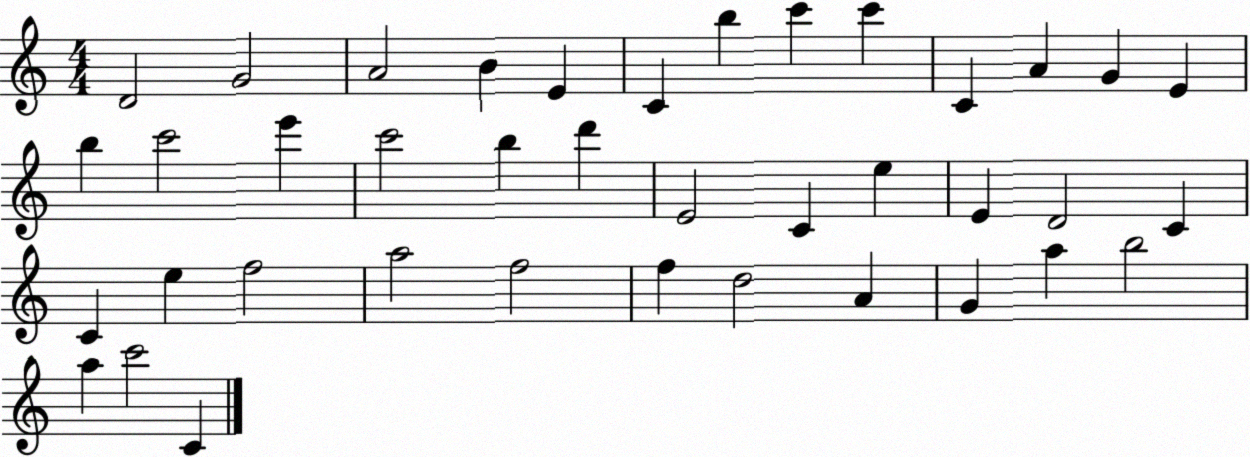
X:1
T:
M:4/4
L:1/8
K:C
D4 G4 | A4 B2 E2 | C2 b2 c'2 c'2 | C2 A2 G2 E2 |
b2 c'4 e'2 | c'4 b2 d'2 | E4 C2 e2 | E2 D4 C2 |
C2 e2 f4 | a4 f4 | f2 d4 A2 | G2 a2 b4 |
a2 c'4 C2 |]